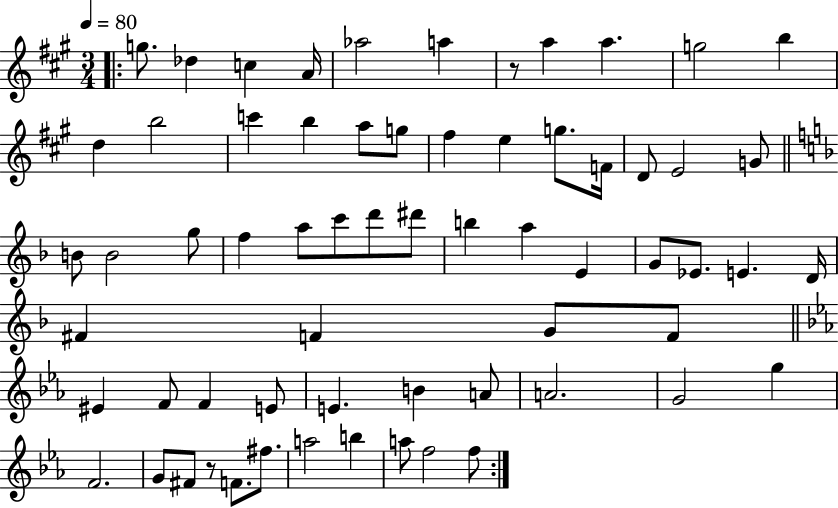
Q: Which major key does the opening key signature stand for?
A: A major